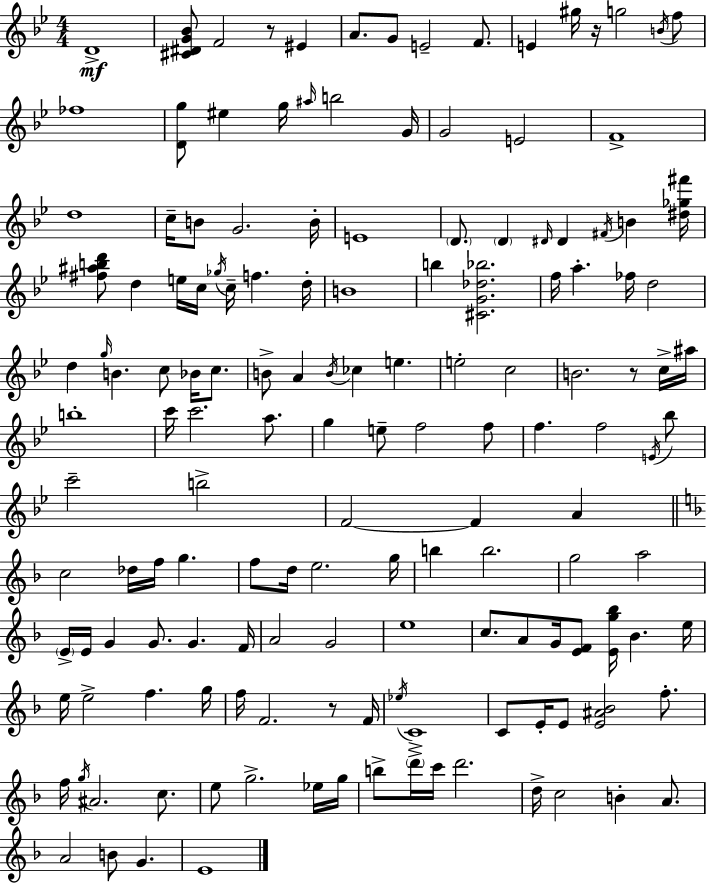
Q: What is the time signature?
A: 4/4